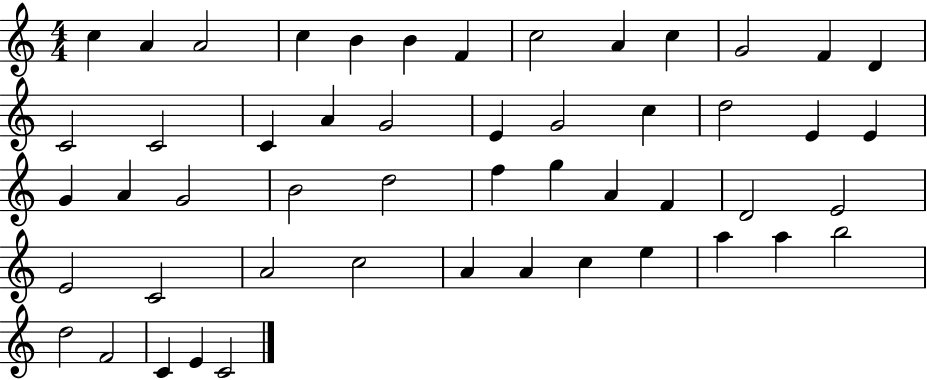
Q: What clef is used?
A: treble